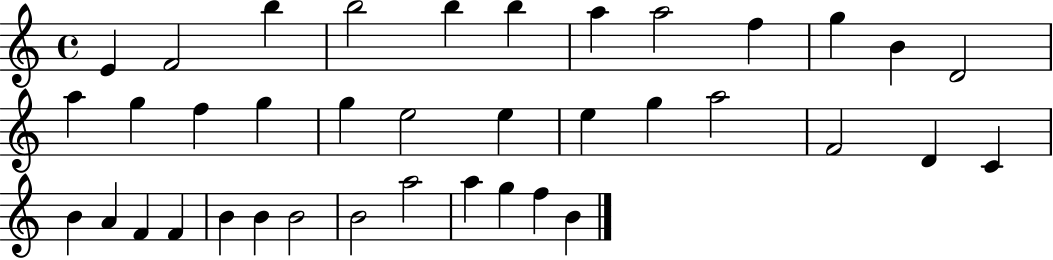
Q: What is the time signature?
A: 4/4